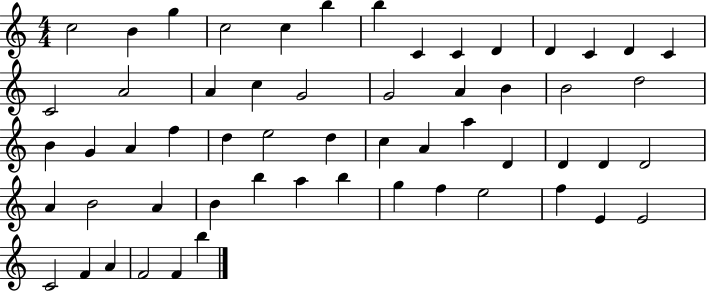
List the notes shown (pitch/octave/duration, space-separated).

C5/h B4/q G5/q C5/h C5/q B5/q B5/q C4/q C4/q D4/q D4/q C4/q D4/q C4/q C4/h A4/h A4/q C5/q G4/h G4/h A4/q B4/q B4/h D5/h B4/q G4/q A4/q F5/q D5/q E5/h D5/q C5/q A4/q A5/q D4/q D4/q D4/q D4/h A4/q B4/h A4/q B4/q B5/q A5/q B5/q G5/q F5/q E5/h F5/q E4/q E4/h C4/h F4/q A4/q F4/h F4/q B5/q